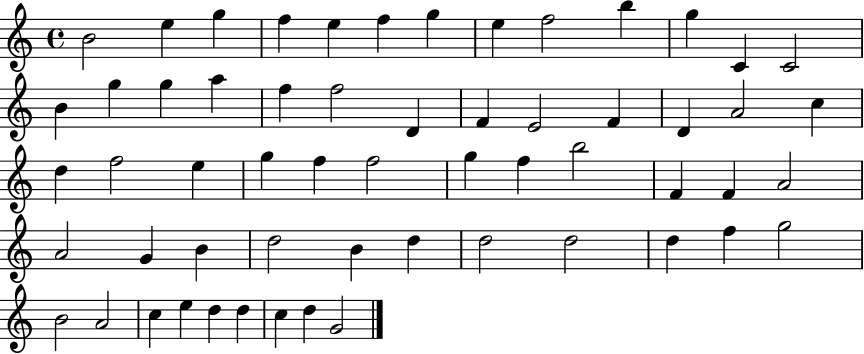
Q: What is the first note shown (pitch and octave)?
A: B4